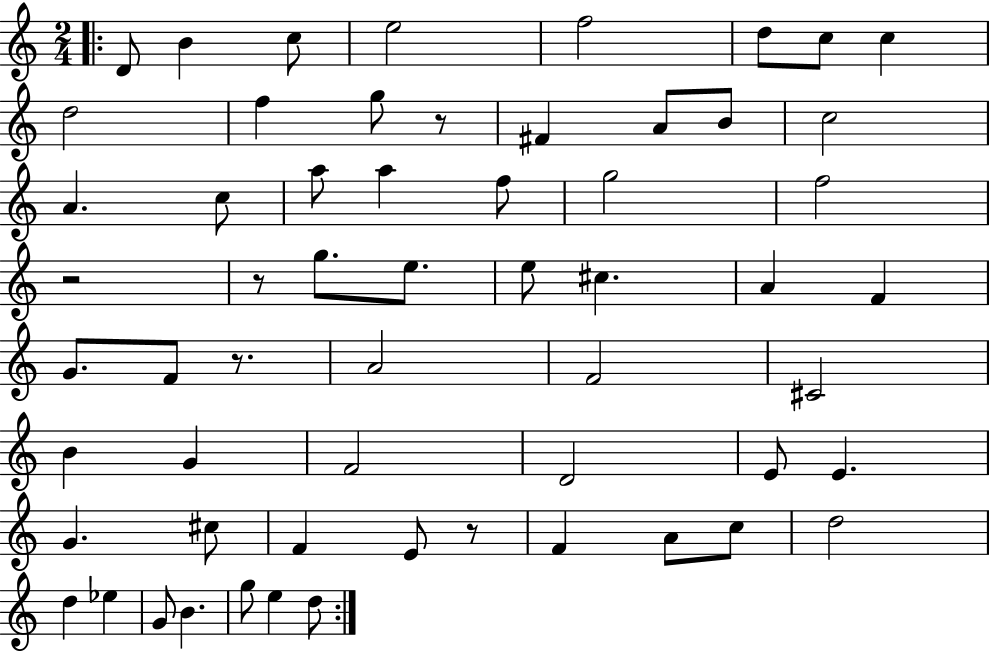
D4/e B4/q C5/e E5/h F5/h D5/e C5/e C5/q D5/h F5/q G5/e R/e F#4/q A4/e B4/e C5/h A4/q. C5/e A5/e A5/q F5/e G5/h F5/h R/h R/e G5/e. E5/e. E5/e C#5/q. A4/q F4/q G4/e. F4/e R/e. A4/h F4/h C#4/h B4/q G4/q F4/h D4/h E4/e E4/q. G4/q. C#5/e F4/q E4/e R/e F4/q A4/e C5/e D5/h D5/q Eb5/q G4/e B4/q. G5/e E5/q D5/e